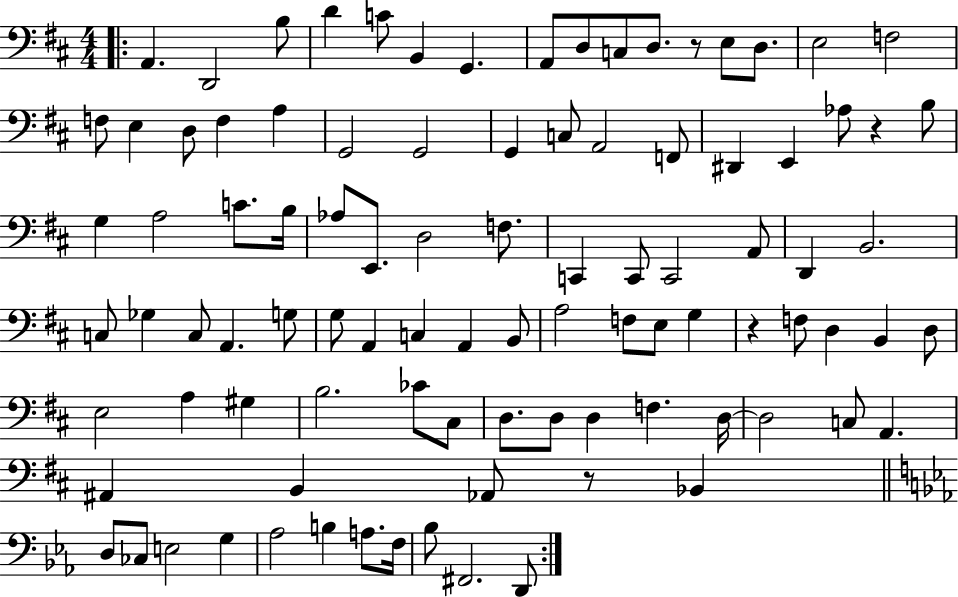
X:1
T:
M:4/4
L:1/8
K:D clef=bass
|: A,,3 D,,4 B, | D2 =C B,,2 G,,3 | A,, D, =C, D,3/2 z E, D,3/2 | E,4 =F,4 |
=F, E,2 D, =F,2 A,2 | G,,4 G,,4 | G,,2 =C, A,,4 =F,, | ^D,,2 E,,2 _A, z2 B, |
G,2 A,4 =C3/2 B,/2 | _A, E,,3/2 D,4 =F,3/2 | =C,,2 =C,, =C,,4 A,, | D,,2 B,,6 |
=C, _G,2 =C, A,,3 =G, | G, A,,2 =C,2 A,,2 B,, | A,4 =F, E, G,2 | z2 =F, D,2 B,,2 D, |
E,4 A,2 ^G,2 | B,6 _C ^C, | D,3/2 D, D,2 =F,3 D,/2- | D,4 =C, A,,3 |
^A,,2 B,,2 _A,, z _B,,2 ||
K:Cm clef=bass
D, _C, =E,4 G,2 | A,4 =B,2 =A,3/2 F,/2 | B, ^F,,6 D,, :|